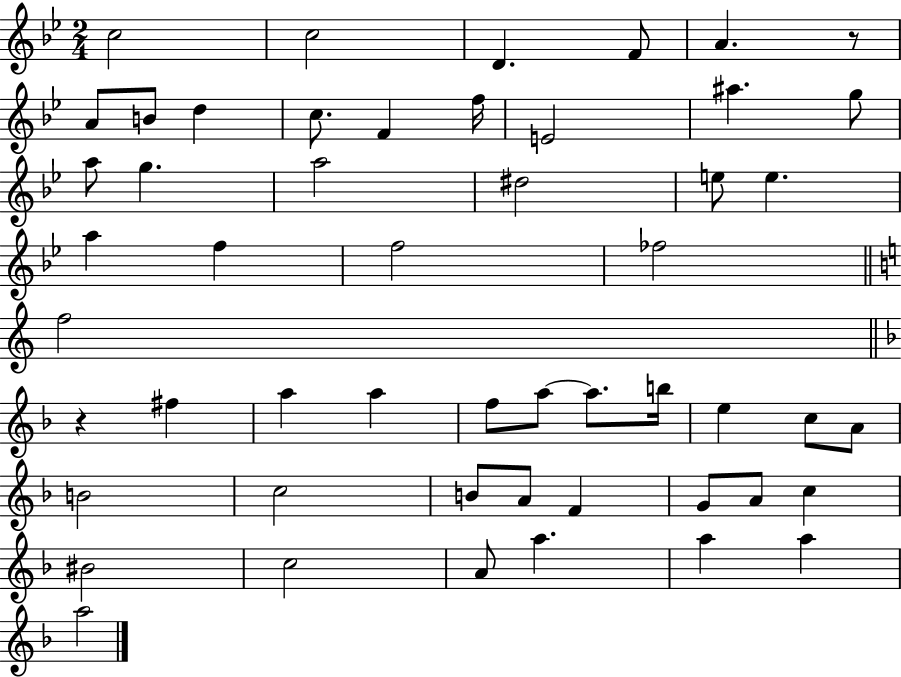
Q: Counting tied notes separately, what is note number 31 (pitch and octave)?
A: A5